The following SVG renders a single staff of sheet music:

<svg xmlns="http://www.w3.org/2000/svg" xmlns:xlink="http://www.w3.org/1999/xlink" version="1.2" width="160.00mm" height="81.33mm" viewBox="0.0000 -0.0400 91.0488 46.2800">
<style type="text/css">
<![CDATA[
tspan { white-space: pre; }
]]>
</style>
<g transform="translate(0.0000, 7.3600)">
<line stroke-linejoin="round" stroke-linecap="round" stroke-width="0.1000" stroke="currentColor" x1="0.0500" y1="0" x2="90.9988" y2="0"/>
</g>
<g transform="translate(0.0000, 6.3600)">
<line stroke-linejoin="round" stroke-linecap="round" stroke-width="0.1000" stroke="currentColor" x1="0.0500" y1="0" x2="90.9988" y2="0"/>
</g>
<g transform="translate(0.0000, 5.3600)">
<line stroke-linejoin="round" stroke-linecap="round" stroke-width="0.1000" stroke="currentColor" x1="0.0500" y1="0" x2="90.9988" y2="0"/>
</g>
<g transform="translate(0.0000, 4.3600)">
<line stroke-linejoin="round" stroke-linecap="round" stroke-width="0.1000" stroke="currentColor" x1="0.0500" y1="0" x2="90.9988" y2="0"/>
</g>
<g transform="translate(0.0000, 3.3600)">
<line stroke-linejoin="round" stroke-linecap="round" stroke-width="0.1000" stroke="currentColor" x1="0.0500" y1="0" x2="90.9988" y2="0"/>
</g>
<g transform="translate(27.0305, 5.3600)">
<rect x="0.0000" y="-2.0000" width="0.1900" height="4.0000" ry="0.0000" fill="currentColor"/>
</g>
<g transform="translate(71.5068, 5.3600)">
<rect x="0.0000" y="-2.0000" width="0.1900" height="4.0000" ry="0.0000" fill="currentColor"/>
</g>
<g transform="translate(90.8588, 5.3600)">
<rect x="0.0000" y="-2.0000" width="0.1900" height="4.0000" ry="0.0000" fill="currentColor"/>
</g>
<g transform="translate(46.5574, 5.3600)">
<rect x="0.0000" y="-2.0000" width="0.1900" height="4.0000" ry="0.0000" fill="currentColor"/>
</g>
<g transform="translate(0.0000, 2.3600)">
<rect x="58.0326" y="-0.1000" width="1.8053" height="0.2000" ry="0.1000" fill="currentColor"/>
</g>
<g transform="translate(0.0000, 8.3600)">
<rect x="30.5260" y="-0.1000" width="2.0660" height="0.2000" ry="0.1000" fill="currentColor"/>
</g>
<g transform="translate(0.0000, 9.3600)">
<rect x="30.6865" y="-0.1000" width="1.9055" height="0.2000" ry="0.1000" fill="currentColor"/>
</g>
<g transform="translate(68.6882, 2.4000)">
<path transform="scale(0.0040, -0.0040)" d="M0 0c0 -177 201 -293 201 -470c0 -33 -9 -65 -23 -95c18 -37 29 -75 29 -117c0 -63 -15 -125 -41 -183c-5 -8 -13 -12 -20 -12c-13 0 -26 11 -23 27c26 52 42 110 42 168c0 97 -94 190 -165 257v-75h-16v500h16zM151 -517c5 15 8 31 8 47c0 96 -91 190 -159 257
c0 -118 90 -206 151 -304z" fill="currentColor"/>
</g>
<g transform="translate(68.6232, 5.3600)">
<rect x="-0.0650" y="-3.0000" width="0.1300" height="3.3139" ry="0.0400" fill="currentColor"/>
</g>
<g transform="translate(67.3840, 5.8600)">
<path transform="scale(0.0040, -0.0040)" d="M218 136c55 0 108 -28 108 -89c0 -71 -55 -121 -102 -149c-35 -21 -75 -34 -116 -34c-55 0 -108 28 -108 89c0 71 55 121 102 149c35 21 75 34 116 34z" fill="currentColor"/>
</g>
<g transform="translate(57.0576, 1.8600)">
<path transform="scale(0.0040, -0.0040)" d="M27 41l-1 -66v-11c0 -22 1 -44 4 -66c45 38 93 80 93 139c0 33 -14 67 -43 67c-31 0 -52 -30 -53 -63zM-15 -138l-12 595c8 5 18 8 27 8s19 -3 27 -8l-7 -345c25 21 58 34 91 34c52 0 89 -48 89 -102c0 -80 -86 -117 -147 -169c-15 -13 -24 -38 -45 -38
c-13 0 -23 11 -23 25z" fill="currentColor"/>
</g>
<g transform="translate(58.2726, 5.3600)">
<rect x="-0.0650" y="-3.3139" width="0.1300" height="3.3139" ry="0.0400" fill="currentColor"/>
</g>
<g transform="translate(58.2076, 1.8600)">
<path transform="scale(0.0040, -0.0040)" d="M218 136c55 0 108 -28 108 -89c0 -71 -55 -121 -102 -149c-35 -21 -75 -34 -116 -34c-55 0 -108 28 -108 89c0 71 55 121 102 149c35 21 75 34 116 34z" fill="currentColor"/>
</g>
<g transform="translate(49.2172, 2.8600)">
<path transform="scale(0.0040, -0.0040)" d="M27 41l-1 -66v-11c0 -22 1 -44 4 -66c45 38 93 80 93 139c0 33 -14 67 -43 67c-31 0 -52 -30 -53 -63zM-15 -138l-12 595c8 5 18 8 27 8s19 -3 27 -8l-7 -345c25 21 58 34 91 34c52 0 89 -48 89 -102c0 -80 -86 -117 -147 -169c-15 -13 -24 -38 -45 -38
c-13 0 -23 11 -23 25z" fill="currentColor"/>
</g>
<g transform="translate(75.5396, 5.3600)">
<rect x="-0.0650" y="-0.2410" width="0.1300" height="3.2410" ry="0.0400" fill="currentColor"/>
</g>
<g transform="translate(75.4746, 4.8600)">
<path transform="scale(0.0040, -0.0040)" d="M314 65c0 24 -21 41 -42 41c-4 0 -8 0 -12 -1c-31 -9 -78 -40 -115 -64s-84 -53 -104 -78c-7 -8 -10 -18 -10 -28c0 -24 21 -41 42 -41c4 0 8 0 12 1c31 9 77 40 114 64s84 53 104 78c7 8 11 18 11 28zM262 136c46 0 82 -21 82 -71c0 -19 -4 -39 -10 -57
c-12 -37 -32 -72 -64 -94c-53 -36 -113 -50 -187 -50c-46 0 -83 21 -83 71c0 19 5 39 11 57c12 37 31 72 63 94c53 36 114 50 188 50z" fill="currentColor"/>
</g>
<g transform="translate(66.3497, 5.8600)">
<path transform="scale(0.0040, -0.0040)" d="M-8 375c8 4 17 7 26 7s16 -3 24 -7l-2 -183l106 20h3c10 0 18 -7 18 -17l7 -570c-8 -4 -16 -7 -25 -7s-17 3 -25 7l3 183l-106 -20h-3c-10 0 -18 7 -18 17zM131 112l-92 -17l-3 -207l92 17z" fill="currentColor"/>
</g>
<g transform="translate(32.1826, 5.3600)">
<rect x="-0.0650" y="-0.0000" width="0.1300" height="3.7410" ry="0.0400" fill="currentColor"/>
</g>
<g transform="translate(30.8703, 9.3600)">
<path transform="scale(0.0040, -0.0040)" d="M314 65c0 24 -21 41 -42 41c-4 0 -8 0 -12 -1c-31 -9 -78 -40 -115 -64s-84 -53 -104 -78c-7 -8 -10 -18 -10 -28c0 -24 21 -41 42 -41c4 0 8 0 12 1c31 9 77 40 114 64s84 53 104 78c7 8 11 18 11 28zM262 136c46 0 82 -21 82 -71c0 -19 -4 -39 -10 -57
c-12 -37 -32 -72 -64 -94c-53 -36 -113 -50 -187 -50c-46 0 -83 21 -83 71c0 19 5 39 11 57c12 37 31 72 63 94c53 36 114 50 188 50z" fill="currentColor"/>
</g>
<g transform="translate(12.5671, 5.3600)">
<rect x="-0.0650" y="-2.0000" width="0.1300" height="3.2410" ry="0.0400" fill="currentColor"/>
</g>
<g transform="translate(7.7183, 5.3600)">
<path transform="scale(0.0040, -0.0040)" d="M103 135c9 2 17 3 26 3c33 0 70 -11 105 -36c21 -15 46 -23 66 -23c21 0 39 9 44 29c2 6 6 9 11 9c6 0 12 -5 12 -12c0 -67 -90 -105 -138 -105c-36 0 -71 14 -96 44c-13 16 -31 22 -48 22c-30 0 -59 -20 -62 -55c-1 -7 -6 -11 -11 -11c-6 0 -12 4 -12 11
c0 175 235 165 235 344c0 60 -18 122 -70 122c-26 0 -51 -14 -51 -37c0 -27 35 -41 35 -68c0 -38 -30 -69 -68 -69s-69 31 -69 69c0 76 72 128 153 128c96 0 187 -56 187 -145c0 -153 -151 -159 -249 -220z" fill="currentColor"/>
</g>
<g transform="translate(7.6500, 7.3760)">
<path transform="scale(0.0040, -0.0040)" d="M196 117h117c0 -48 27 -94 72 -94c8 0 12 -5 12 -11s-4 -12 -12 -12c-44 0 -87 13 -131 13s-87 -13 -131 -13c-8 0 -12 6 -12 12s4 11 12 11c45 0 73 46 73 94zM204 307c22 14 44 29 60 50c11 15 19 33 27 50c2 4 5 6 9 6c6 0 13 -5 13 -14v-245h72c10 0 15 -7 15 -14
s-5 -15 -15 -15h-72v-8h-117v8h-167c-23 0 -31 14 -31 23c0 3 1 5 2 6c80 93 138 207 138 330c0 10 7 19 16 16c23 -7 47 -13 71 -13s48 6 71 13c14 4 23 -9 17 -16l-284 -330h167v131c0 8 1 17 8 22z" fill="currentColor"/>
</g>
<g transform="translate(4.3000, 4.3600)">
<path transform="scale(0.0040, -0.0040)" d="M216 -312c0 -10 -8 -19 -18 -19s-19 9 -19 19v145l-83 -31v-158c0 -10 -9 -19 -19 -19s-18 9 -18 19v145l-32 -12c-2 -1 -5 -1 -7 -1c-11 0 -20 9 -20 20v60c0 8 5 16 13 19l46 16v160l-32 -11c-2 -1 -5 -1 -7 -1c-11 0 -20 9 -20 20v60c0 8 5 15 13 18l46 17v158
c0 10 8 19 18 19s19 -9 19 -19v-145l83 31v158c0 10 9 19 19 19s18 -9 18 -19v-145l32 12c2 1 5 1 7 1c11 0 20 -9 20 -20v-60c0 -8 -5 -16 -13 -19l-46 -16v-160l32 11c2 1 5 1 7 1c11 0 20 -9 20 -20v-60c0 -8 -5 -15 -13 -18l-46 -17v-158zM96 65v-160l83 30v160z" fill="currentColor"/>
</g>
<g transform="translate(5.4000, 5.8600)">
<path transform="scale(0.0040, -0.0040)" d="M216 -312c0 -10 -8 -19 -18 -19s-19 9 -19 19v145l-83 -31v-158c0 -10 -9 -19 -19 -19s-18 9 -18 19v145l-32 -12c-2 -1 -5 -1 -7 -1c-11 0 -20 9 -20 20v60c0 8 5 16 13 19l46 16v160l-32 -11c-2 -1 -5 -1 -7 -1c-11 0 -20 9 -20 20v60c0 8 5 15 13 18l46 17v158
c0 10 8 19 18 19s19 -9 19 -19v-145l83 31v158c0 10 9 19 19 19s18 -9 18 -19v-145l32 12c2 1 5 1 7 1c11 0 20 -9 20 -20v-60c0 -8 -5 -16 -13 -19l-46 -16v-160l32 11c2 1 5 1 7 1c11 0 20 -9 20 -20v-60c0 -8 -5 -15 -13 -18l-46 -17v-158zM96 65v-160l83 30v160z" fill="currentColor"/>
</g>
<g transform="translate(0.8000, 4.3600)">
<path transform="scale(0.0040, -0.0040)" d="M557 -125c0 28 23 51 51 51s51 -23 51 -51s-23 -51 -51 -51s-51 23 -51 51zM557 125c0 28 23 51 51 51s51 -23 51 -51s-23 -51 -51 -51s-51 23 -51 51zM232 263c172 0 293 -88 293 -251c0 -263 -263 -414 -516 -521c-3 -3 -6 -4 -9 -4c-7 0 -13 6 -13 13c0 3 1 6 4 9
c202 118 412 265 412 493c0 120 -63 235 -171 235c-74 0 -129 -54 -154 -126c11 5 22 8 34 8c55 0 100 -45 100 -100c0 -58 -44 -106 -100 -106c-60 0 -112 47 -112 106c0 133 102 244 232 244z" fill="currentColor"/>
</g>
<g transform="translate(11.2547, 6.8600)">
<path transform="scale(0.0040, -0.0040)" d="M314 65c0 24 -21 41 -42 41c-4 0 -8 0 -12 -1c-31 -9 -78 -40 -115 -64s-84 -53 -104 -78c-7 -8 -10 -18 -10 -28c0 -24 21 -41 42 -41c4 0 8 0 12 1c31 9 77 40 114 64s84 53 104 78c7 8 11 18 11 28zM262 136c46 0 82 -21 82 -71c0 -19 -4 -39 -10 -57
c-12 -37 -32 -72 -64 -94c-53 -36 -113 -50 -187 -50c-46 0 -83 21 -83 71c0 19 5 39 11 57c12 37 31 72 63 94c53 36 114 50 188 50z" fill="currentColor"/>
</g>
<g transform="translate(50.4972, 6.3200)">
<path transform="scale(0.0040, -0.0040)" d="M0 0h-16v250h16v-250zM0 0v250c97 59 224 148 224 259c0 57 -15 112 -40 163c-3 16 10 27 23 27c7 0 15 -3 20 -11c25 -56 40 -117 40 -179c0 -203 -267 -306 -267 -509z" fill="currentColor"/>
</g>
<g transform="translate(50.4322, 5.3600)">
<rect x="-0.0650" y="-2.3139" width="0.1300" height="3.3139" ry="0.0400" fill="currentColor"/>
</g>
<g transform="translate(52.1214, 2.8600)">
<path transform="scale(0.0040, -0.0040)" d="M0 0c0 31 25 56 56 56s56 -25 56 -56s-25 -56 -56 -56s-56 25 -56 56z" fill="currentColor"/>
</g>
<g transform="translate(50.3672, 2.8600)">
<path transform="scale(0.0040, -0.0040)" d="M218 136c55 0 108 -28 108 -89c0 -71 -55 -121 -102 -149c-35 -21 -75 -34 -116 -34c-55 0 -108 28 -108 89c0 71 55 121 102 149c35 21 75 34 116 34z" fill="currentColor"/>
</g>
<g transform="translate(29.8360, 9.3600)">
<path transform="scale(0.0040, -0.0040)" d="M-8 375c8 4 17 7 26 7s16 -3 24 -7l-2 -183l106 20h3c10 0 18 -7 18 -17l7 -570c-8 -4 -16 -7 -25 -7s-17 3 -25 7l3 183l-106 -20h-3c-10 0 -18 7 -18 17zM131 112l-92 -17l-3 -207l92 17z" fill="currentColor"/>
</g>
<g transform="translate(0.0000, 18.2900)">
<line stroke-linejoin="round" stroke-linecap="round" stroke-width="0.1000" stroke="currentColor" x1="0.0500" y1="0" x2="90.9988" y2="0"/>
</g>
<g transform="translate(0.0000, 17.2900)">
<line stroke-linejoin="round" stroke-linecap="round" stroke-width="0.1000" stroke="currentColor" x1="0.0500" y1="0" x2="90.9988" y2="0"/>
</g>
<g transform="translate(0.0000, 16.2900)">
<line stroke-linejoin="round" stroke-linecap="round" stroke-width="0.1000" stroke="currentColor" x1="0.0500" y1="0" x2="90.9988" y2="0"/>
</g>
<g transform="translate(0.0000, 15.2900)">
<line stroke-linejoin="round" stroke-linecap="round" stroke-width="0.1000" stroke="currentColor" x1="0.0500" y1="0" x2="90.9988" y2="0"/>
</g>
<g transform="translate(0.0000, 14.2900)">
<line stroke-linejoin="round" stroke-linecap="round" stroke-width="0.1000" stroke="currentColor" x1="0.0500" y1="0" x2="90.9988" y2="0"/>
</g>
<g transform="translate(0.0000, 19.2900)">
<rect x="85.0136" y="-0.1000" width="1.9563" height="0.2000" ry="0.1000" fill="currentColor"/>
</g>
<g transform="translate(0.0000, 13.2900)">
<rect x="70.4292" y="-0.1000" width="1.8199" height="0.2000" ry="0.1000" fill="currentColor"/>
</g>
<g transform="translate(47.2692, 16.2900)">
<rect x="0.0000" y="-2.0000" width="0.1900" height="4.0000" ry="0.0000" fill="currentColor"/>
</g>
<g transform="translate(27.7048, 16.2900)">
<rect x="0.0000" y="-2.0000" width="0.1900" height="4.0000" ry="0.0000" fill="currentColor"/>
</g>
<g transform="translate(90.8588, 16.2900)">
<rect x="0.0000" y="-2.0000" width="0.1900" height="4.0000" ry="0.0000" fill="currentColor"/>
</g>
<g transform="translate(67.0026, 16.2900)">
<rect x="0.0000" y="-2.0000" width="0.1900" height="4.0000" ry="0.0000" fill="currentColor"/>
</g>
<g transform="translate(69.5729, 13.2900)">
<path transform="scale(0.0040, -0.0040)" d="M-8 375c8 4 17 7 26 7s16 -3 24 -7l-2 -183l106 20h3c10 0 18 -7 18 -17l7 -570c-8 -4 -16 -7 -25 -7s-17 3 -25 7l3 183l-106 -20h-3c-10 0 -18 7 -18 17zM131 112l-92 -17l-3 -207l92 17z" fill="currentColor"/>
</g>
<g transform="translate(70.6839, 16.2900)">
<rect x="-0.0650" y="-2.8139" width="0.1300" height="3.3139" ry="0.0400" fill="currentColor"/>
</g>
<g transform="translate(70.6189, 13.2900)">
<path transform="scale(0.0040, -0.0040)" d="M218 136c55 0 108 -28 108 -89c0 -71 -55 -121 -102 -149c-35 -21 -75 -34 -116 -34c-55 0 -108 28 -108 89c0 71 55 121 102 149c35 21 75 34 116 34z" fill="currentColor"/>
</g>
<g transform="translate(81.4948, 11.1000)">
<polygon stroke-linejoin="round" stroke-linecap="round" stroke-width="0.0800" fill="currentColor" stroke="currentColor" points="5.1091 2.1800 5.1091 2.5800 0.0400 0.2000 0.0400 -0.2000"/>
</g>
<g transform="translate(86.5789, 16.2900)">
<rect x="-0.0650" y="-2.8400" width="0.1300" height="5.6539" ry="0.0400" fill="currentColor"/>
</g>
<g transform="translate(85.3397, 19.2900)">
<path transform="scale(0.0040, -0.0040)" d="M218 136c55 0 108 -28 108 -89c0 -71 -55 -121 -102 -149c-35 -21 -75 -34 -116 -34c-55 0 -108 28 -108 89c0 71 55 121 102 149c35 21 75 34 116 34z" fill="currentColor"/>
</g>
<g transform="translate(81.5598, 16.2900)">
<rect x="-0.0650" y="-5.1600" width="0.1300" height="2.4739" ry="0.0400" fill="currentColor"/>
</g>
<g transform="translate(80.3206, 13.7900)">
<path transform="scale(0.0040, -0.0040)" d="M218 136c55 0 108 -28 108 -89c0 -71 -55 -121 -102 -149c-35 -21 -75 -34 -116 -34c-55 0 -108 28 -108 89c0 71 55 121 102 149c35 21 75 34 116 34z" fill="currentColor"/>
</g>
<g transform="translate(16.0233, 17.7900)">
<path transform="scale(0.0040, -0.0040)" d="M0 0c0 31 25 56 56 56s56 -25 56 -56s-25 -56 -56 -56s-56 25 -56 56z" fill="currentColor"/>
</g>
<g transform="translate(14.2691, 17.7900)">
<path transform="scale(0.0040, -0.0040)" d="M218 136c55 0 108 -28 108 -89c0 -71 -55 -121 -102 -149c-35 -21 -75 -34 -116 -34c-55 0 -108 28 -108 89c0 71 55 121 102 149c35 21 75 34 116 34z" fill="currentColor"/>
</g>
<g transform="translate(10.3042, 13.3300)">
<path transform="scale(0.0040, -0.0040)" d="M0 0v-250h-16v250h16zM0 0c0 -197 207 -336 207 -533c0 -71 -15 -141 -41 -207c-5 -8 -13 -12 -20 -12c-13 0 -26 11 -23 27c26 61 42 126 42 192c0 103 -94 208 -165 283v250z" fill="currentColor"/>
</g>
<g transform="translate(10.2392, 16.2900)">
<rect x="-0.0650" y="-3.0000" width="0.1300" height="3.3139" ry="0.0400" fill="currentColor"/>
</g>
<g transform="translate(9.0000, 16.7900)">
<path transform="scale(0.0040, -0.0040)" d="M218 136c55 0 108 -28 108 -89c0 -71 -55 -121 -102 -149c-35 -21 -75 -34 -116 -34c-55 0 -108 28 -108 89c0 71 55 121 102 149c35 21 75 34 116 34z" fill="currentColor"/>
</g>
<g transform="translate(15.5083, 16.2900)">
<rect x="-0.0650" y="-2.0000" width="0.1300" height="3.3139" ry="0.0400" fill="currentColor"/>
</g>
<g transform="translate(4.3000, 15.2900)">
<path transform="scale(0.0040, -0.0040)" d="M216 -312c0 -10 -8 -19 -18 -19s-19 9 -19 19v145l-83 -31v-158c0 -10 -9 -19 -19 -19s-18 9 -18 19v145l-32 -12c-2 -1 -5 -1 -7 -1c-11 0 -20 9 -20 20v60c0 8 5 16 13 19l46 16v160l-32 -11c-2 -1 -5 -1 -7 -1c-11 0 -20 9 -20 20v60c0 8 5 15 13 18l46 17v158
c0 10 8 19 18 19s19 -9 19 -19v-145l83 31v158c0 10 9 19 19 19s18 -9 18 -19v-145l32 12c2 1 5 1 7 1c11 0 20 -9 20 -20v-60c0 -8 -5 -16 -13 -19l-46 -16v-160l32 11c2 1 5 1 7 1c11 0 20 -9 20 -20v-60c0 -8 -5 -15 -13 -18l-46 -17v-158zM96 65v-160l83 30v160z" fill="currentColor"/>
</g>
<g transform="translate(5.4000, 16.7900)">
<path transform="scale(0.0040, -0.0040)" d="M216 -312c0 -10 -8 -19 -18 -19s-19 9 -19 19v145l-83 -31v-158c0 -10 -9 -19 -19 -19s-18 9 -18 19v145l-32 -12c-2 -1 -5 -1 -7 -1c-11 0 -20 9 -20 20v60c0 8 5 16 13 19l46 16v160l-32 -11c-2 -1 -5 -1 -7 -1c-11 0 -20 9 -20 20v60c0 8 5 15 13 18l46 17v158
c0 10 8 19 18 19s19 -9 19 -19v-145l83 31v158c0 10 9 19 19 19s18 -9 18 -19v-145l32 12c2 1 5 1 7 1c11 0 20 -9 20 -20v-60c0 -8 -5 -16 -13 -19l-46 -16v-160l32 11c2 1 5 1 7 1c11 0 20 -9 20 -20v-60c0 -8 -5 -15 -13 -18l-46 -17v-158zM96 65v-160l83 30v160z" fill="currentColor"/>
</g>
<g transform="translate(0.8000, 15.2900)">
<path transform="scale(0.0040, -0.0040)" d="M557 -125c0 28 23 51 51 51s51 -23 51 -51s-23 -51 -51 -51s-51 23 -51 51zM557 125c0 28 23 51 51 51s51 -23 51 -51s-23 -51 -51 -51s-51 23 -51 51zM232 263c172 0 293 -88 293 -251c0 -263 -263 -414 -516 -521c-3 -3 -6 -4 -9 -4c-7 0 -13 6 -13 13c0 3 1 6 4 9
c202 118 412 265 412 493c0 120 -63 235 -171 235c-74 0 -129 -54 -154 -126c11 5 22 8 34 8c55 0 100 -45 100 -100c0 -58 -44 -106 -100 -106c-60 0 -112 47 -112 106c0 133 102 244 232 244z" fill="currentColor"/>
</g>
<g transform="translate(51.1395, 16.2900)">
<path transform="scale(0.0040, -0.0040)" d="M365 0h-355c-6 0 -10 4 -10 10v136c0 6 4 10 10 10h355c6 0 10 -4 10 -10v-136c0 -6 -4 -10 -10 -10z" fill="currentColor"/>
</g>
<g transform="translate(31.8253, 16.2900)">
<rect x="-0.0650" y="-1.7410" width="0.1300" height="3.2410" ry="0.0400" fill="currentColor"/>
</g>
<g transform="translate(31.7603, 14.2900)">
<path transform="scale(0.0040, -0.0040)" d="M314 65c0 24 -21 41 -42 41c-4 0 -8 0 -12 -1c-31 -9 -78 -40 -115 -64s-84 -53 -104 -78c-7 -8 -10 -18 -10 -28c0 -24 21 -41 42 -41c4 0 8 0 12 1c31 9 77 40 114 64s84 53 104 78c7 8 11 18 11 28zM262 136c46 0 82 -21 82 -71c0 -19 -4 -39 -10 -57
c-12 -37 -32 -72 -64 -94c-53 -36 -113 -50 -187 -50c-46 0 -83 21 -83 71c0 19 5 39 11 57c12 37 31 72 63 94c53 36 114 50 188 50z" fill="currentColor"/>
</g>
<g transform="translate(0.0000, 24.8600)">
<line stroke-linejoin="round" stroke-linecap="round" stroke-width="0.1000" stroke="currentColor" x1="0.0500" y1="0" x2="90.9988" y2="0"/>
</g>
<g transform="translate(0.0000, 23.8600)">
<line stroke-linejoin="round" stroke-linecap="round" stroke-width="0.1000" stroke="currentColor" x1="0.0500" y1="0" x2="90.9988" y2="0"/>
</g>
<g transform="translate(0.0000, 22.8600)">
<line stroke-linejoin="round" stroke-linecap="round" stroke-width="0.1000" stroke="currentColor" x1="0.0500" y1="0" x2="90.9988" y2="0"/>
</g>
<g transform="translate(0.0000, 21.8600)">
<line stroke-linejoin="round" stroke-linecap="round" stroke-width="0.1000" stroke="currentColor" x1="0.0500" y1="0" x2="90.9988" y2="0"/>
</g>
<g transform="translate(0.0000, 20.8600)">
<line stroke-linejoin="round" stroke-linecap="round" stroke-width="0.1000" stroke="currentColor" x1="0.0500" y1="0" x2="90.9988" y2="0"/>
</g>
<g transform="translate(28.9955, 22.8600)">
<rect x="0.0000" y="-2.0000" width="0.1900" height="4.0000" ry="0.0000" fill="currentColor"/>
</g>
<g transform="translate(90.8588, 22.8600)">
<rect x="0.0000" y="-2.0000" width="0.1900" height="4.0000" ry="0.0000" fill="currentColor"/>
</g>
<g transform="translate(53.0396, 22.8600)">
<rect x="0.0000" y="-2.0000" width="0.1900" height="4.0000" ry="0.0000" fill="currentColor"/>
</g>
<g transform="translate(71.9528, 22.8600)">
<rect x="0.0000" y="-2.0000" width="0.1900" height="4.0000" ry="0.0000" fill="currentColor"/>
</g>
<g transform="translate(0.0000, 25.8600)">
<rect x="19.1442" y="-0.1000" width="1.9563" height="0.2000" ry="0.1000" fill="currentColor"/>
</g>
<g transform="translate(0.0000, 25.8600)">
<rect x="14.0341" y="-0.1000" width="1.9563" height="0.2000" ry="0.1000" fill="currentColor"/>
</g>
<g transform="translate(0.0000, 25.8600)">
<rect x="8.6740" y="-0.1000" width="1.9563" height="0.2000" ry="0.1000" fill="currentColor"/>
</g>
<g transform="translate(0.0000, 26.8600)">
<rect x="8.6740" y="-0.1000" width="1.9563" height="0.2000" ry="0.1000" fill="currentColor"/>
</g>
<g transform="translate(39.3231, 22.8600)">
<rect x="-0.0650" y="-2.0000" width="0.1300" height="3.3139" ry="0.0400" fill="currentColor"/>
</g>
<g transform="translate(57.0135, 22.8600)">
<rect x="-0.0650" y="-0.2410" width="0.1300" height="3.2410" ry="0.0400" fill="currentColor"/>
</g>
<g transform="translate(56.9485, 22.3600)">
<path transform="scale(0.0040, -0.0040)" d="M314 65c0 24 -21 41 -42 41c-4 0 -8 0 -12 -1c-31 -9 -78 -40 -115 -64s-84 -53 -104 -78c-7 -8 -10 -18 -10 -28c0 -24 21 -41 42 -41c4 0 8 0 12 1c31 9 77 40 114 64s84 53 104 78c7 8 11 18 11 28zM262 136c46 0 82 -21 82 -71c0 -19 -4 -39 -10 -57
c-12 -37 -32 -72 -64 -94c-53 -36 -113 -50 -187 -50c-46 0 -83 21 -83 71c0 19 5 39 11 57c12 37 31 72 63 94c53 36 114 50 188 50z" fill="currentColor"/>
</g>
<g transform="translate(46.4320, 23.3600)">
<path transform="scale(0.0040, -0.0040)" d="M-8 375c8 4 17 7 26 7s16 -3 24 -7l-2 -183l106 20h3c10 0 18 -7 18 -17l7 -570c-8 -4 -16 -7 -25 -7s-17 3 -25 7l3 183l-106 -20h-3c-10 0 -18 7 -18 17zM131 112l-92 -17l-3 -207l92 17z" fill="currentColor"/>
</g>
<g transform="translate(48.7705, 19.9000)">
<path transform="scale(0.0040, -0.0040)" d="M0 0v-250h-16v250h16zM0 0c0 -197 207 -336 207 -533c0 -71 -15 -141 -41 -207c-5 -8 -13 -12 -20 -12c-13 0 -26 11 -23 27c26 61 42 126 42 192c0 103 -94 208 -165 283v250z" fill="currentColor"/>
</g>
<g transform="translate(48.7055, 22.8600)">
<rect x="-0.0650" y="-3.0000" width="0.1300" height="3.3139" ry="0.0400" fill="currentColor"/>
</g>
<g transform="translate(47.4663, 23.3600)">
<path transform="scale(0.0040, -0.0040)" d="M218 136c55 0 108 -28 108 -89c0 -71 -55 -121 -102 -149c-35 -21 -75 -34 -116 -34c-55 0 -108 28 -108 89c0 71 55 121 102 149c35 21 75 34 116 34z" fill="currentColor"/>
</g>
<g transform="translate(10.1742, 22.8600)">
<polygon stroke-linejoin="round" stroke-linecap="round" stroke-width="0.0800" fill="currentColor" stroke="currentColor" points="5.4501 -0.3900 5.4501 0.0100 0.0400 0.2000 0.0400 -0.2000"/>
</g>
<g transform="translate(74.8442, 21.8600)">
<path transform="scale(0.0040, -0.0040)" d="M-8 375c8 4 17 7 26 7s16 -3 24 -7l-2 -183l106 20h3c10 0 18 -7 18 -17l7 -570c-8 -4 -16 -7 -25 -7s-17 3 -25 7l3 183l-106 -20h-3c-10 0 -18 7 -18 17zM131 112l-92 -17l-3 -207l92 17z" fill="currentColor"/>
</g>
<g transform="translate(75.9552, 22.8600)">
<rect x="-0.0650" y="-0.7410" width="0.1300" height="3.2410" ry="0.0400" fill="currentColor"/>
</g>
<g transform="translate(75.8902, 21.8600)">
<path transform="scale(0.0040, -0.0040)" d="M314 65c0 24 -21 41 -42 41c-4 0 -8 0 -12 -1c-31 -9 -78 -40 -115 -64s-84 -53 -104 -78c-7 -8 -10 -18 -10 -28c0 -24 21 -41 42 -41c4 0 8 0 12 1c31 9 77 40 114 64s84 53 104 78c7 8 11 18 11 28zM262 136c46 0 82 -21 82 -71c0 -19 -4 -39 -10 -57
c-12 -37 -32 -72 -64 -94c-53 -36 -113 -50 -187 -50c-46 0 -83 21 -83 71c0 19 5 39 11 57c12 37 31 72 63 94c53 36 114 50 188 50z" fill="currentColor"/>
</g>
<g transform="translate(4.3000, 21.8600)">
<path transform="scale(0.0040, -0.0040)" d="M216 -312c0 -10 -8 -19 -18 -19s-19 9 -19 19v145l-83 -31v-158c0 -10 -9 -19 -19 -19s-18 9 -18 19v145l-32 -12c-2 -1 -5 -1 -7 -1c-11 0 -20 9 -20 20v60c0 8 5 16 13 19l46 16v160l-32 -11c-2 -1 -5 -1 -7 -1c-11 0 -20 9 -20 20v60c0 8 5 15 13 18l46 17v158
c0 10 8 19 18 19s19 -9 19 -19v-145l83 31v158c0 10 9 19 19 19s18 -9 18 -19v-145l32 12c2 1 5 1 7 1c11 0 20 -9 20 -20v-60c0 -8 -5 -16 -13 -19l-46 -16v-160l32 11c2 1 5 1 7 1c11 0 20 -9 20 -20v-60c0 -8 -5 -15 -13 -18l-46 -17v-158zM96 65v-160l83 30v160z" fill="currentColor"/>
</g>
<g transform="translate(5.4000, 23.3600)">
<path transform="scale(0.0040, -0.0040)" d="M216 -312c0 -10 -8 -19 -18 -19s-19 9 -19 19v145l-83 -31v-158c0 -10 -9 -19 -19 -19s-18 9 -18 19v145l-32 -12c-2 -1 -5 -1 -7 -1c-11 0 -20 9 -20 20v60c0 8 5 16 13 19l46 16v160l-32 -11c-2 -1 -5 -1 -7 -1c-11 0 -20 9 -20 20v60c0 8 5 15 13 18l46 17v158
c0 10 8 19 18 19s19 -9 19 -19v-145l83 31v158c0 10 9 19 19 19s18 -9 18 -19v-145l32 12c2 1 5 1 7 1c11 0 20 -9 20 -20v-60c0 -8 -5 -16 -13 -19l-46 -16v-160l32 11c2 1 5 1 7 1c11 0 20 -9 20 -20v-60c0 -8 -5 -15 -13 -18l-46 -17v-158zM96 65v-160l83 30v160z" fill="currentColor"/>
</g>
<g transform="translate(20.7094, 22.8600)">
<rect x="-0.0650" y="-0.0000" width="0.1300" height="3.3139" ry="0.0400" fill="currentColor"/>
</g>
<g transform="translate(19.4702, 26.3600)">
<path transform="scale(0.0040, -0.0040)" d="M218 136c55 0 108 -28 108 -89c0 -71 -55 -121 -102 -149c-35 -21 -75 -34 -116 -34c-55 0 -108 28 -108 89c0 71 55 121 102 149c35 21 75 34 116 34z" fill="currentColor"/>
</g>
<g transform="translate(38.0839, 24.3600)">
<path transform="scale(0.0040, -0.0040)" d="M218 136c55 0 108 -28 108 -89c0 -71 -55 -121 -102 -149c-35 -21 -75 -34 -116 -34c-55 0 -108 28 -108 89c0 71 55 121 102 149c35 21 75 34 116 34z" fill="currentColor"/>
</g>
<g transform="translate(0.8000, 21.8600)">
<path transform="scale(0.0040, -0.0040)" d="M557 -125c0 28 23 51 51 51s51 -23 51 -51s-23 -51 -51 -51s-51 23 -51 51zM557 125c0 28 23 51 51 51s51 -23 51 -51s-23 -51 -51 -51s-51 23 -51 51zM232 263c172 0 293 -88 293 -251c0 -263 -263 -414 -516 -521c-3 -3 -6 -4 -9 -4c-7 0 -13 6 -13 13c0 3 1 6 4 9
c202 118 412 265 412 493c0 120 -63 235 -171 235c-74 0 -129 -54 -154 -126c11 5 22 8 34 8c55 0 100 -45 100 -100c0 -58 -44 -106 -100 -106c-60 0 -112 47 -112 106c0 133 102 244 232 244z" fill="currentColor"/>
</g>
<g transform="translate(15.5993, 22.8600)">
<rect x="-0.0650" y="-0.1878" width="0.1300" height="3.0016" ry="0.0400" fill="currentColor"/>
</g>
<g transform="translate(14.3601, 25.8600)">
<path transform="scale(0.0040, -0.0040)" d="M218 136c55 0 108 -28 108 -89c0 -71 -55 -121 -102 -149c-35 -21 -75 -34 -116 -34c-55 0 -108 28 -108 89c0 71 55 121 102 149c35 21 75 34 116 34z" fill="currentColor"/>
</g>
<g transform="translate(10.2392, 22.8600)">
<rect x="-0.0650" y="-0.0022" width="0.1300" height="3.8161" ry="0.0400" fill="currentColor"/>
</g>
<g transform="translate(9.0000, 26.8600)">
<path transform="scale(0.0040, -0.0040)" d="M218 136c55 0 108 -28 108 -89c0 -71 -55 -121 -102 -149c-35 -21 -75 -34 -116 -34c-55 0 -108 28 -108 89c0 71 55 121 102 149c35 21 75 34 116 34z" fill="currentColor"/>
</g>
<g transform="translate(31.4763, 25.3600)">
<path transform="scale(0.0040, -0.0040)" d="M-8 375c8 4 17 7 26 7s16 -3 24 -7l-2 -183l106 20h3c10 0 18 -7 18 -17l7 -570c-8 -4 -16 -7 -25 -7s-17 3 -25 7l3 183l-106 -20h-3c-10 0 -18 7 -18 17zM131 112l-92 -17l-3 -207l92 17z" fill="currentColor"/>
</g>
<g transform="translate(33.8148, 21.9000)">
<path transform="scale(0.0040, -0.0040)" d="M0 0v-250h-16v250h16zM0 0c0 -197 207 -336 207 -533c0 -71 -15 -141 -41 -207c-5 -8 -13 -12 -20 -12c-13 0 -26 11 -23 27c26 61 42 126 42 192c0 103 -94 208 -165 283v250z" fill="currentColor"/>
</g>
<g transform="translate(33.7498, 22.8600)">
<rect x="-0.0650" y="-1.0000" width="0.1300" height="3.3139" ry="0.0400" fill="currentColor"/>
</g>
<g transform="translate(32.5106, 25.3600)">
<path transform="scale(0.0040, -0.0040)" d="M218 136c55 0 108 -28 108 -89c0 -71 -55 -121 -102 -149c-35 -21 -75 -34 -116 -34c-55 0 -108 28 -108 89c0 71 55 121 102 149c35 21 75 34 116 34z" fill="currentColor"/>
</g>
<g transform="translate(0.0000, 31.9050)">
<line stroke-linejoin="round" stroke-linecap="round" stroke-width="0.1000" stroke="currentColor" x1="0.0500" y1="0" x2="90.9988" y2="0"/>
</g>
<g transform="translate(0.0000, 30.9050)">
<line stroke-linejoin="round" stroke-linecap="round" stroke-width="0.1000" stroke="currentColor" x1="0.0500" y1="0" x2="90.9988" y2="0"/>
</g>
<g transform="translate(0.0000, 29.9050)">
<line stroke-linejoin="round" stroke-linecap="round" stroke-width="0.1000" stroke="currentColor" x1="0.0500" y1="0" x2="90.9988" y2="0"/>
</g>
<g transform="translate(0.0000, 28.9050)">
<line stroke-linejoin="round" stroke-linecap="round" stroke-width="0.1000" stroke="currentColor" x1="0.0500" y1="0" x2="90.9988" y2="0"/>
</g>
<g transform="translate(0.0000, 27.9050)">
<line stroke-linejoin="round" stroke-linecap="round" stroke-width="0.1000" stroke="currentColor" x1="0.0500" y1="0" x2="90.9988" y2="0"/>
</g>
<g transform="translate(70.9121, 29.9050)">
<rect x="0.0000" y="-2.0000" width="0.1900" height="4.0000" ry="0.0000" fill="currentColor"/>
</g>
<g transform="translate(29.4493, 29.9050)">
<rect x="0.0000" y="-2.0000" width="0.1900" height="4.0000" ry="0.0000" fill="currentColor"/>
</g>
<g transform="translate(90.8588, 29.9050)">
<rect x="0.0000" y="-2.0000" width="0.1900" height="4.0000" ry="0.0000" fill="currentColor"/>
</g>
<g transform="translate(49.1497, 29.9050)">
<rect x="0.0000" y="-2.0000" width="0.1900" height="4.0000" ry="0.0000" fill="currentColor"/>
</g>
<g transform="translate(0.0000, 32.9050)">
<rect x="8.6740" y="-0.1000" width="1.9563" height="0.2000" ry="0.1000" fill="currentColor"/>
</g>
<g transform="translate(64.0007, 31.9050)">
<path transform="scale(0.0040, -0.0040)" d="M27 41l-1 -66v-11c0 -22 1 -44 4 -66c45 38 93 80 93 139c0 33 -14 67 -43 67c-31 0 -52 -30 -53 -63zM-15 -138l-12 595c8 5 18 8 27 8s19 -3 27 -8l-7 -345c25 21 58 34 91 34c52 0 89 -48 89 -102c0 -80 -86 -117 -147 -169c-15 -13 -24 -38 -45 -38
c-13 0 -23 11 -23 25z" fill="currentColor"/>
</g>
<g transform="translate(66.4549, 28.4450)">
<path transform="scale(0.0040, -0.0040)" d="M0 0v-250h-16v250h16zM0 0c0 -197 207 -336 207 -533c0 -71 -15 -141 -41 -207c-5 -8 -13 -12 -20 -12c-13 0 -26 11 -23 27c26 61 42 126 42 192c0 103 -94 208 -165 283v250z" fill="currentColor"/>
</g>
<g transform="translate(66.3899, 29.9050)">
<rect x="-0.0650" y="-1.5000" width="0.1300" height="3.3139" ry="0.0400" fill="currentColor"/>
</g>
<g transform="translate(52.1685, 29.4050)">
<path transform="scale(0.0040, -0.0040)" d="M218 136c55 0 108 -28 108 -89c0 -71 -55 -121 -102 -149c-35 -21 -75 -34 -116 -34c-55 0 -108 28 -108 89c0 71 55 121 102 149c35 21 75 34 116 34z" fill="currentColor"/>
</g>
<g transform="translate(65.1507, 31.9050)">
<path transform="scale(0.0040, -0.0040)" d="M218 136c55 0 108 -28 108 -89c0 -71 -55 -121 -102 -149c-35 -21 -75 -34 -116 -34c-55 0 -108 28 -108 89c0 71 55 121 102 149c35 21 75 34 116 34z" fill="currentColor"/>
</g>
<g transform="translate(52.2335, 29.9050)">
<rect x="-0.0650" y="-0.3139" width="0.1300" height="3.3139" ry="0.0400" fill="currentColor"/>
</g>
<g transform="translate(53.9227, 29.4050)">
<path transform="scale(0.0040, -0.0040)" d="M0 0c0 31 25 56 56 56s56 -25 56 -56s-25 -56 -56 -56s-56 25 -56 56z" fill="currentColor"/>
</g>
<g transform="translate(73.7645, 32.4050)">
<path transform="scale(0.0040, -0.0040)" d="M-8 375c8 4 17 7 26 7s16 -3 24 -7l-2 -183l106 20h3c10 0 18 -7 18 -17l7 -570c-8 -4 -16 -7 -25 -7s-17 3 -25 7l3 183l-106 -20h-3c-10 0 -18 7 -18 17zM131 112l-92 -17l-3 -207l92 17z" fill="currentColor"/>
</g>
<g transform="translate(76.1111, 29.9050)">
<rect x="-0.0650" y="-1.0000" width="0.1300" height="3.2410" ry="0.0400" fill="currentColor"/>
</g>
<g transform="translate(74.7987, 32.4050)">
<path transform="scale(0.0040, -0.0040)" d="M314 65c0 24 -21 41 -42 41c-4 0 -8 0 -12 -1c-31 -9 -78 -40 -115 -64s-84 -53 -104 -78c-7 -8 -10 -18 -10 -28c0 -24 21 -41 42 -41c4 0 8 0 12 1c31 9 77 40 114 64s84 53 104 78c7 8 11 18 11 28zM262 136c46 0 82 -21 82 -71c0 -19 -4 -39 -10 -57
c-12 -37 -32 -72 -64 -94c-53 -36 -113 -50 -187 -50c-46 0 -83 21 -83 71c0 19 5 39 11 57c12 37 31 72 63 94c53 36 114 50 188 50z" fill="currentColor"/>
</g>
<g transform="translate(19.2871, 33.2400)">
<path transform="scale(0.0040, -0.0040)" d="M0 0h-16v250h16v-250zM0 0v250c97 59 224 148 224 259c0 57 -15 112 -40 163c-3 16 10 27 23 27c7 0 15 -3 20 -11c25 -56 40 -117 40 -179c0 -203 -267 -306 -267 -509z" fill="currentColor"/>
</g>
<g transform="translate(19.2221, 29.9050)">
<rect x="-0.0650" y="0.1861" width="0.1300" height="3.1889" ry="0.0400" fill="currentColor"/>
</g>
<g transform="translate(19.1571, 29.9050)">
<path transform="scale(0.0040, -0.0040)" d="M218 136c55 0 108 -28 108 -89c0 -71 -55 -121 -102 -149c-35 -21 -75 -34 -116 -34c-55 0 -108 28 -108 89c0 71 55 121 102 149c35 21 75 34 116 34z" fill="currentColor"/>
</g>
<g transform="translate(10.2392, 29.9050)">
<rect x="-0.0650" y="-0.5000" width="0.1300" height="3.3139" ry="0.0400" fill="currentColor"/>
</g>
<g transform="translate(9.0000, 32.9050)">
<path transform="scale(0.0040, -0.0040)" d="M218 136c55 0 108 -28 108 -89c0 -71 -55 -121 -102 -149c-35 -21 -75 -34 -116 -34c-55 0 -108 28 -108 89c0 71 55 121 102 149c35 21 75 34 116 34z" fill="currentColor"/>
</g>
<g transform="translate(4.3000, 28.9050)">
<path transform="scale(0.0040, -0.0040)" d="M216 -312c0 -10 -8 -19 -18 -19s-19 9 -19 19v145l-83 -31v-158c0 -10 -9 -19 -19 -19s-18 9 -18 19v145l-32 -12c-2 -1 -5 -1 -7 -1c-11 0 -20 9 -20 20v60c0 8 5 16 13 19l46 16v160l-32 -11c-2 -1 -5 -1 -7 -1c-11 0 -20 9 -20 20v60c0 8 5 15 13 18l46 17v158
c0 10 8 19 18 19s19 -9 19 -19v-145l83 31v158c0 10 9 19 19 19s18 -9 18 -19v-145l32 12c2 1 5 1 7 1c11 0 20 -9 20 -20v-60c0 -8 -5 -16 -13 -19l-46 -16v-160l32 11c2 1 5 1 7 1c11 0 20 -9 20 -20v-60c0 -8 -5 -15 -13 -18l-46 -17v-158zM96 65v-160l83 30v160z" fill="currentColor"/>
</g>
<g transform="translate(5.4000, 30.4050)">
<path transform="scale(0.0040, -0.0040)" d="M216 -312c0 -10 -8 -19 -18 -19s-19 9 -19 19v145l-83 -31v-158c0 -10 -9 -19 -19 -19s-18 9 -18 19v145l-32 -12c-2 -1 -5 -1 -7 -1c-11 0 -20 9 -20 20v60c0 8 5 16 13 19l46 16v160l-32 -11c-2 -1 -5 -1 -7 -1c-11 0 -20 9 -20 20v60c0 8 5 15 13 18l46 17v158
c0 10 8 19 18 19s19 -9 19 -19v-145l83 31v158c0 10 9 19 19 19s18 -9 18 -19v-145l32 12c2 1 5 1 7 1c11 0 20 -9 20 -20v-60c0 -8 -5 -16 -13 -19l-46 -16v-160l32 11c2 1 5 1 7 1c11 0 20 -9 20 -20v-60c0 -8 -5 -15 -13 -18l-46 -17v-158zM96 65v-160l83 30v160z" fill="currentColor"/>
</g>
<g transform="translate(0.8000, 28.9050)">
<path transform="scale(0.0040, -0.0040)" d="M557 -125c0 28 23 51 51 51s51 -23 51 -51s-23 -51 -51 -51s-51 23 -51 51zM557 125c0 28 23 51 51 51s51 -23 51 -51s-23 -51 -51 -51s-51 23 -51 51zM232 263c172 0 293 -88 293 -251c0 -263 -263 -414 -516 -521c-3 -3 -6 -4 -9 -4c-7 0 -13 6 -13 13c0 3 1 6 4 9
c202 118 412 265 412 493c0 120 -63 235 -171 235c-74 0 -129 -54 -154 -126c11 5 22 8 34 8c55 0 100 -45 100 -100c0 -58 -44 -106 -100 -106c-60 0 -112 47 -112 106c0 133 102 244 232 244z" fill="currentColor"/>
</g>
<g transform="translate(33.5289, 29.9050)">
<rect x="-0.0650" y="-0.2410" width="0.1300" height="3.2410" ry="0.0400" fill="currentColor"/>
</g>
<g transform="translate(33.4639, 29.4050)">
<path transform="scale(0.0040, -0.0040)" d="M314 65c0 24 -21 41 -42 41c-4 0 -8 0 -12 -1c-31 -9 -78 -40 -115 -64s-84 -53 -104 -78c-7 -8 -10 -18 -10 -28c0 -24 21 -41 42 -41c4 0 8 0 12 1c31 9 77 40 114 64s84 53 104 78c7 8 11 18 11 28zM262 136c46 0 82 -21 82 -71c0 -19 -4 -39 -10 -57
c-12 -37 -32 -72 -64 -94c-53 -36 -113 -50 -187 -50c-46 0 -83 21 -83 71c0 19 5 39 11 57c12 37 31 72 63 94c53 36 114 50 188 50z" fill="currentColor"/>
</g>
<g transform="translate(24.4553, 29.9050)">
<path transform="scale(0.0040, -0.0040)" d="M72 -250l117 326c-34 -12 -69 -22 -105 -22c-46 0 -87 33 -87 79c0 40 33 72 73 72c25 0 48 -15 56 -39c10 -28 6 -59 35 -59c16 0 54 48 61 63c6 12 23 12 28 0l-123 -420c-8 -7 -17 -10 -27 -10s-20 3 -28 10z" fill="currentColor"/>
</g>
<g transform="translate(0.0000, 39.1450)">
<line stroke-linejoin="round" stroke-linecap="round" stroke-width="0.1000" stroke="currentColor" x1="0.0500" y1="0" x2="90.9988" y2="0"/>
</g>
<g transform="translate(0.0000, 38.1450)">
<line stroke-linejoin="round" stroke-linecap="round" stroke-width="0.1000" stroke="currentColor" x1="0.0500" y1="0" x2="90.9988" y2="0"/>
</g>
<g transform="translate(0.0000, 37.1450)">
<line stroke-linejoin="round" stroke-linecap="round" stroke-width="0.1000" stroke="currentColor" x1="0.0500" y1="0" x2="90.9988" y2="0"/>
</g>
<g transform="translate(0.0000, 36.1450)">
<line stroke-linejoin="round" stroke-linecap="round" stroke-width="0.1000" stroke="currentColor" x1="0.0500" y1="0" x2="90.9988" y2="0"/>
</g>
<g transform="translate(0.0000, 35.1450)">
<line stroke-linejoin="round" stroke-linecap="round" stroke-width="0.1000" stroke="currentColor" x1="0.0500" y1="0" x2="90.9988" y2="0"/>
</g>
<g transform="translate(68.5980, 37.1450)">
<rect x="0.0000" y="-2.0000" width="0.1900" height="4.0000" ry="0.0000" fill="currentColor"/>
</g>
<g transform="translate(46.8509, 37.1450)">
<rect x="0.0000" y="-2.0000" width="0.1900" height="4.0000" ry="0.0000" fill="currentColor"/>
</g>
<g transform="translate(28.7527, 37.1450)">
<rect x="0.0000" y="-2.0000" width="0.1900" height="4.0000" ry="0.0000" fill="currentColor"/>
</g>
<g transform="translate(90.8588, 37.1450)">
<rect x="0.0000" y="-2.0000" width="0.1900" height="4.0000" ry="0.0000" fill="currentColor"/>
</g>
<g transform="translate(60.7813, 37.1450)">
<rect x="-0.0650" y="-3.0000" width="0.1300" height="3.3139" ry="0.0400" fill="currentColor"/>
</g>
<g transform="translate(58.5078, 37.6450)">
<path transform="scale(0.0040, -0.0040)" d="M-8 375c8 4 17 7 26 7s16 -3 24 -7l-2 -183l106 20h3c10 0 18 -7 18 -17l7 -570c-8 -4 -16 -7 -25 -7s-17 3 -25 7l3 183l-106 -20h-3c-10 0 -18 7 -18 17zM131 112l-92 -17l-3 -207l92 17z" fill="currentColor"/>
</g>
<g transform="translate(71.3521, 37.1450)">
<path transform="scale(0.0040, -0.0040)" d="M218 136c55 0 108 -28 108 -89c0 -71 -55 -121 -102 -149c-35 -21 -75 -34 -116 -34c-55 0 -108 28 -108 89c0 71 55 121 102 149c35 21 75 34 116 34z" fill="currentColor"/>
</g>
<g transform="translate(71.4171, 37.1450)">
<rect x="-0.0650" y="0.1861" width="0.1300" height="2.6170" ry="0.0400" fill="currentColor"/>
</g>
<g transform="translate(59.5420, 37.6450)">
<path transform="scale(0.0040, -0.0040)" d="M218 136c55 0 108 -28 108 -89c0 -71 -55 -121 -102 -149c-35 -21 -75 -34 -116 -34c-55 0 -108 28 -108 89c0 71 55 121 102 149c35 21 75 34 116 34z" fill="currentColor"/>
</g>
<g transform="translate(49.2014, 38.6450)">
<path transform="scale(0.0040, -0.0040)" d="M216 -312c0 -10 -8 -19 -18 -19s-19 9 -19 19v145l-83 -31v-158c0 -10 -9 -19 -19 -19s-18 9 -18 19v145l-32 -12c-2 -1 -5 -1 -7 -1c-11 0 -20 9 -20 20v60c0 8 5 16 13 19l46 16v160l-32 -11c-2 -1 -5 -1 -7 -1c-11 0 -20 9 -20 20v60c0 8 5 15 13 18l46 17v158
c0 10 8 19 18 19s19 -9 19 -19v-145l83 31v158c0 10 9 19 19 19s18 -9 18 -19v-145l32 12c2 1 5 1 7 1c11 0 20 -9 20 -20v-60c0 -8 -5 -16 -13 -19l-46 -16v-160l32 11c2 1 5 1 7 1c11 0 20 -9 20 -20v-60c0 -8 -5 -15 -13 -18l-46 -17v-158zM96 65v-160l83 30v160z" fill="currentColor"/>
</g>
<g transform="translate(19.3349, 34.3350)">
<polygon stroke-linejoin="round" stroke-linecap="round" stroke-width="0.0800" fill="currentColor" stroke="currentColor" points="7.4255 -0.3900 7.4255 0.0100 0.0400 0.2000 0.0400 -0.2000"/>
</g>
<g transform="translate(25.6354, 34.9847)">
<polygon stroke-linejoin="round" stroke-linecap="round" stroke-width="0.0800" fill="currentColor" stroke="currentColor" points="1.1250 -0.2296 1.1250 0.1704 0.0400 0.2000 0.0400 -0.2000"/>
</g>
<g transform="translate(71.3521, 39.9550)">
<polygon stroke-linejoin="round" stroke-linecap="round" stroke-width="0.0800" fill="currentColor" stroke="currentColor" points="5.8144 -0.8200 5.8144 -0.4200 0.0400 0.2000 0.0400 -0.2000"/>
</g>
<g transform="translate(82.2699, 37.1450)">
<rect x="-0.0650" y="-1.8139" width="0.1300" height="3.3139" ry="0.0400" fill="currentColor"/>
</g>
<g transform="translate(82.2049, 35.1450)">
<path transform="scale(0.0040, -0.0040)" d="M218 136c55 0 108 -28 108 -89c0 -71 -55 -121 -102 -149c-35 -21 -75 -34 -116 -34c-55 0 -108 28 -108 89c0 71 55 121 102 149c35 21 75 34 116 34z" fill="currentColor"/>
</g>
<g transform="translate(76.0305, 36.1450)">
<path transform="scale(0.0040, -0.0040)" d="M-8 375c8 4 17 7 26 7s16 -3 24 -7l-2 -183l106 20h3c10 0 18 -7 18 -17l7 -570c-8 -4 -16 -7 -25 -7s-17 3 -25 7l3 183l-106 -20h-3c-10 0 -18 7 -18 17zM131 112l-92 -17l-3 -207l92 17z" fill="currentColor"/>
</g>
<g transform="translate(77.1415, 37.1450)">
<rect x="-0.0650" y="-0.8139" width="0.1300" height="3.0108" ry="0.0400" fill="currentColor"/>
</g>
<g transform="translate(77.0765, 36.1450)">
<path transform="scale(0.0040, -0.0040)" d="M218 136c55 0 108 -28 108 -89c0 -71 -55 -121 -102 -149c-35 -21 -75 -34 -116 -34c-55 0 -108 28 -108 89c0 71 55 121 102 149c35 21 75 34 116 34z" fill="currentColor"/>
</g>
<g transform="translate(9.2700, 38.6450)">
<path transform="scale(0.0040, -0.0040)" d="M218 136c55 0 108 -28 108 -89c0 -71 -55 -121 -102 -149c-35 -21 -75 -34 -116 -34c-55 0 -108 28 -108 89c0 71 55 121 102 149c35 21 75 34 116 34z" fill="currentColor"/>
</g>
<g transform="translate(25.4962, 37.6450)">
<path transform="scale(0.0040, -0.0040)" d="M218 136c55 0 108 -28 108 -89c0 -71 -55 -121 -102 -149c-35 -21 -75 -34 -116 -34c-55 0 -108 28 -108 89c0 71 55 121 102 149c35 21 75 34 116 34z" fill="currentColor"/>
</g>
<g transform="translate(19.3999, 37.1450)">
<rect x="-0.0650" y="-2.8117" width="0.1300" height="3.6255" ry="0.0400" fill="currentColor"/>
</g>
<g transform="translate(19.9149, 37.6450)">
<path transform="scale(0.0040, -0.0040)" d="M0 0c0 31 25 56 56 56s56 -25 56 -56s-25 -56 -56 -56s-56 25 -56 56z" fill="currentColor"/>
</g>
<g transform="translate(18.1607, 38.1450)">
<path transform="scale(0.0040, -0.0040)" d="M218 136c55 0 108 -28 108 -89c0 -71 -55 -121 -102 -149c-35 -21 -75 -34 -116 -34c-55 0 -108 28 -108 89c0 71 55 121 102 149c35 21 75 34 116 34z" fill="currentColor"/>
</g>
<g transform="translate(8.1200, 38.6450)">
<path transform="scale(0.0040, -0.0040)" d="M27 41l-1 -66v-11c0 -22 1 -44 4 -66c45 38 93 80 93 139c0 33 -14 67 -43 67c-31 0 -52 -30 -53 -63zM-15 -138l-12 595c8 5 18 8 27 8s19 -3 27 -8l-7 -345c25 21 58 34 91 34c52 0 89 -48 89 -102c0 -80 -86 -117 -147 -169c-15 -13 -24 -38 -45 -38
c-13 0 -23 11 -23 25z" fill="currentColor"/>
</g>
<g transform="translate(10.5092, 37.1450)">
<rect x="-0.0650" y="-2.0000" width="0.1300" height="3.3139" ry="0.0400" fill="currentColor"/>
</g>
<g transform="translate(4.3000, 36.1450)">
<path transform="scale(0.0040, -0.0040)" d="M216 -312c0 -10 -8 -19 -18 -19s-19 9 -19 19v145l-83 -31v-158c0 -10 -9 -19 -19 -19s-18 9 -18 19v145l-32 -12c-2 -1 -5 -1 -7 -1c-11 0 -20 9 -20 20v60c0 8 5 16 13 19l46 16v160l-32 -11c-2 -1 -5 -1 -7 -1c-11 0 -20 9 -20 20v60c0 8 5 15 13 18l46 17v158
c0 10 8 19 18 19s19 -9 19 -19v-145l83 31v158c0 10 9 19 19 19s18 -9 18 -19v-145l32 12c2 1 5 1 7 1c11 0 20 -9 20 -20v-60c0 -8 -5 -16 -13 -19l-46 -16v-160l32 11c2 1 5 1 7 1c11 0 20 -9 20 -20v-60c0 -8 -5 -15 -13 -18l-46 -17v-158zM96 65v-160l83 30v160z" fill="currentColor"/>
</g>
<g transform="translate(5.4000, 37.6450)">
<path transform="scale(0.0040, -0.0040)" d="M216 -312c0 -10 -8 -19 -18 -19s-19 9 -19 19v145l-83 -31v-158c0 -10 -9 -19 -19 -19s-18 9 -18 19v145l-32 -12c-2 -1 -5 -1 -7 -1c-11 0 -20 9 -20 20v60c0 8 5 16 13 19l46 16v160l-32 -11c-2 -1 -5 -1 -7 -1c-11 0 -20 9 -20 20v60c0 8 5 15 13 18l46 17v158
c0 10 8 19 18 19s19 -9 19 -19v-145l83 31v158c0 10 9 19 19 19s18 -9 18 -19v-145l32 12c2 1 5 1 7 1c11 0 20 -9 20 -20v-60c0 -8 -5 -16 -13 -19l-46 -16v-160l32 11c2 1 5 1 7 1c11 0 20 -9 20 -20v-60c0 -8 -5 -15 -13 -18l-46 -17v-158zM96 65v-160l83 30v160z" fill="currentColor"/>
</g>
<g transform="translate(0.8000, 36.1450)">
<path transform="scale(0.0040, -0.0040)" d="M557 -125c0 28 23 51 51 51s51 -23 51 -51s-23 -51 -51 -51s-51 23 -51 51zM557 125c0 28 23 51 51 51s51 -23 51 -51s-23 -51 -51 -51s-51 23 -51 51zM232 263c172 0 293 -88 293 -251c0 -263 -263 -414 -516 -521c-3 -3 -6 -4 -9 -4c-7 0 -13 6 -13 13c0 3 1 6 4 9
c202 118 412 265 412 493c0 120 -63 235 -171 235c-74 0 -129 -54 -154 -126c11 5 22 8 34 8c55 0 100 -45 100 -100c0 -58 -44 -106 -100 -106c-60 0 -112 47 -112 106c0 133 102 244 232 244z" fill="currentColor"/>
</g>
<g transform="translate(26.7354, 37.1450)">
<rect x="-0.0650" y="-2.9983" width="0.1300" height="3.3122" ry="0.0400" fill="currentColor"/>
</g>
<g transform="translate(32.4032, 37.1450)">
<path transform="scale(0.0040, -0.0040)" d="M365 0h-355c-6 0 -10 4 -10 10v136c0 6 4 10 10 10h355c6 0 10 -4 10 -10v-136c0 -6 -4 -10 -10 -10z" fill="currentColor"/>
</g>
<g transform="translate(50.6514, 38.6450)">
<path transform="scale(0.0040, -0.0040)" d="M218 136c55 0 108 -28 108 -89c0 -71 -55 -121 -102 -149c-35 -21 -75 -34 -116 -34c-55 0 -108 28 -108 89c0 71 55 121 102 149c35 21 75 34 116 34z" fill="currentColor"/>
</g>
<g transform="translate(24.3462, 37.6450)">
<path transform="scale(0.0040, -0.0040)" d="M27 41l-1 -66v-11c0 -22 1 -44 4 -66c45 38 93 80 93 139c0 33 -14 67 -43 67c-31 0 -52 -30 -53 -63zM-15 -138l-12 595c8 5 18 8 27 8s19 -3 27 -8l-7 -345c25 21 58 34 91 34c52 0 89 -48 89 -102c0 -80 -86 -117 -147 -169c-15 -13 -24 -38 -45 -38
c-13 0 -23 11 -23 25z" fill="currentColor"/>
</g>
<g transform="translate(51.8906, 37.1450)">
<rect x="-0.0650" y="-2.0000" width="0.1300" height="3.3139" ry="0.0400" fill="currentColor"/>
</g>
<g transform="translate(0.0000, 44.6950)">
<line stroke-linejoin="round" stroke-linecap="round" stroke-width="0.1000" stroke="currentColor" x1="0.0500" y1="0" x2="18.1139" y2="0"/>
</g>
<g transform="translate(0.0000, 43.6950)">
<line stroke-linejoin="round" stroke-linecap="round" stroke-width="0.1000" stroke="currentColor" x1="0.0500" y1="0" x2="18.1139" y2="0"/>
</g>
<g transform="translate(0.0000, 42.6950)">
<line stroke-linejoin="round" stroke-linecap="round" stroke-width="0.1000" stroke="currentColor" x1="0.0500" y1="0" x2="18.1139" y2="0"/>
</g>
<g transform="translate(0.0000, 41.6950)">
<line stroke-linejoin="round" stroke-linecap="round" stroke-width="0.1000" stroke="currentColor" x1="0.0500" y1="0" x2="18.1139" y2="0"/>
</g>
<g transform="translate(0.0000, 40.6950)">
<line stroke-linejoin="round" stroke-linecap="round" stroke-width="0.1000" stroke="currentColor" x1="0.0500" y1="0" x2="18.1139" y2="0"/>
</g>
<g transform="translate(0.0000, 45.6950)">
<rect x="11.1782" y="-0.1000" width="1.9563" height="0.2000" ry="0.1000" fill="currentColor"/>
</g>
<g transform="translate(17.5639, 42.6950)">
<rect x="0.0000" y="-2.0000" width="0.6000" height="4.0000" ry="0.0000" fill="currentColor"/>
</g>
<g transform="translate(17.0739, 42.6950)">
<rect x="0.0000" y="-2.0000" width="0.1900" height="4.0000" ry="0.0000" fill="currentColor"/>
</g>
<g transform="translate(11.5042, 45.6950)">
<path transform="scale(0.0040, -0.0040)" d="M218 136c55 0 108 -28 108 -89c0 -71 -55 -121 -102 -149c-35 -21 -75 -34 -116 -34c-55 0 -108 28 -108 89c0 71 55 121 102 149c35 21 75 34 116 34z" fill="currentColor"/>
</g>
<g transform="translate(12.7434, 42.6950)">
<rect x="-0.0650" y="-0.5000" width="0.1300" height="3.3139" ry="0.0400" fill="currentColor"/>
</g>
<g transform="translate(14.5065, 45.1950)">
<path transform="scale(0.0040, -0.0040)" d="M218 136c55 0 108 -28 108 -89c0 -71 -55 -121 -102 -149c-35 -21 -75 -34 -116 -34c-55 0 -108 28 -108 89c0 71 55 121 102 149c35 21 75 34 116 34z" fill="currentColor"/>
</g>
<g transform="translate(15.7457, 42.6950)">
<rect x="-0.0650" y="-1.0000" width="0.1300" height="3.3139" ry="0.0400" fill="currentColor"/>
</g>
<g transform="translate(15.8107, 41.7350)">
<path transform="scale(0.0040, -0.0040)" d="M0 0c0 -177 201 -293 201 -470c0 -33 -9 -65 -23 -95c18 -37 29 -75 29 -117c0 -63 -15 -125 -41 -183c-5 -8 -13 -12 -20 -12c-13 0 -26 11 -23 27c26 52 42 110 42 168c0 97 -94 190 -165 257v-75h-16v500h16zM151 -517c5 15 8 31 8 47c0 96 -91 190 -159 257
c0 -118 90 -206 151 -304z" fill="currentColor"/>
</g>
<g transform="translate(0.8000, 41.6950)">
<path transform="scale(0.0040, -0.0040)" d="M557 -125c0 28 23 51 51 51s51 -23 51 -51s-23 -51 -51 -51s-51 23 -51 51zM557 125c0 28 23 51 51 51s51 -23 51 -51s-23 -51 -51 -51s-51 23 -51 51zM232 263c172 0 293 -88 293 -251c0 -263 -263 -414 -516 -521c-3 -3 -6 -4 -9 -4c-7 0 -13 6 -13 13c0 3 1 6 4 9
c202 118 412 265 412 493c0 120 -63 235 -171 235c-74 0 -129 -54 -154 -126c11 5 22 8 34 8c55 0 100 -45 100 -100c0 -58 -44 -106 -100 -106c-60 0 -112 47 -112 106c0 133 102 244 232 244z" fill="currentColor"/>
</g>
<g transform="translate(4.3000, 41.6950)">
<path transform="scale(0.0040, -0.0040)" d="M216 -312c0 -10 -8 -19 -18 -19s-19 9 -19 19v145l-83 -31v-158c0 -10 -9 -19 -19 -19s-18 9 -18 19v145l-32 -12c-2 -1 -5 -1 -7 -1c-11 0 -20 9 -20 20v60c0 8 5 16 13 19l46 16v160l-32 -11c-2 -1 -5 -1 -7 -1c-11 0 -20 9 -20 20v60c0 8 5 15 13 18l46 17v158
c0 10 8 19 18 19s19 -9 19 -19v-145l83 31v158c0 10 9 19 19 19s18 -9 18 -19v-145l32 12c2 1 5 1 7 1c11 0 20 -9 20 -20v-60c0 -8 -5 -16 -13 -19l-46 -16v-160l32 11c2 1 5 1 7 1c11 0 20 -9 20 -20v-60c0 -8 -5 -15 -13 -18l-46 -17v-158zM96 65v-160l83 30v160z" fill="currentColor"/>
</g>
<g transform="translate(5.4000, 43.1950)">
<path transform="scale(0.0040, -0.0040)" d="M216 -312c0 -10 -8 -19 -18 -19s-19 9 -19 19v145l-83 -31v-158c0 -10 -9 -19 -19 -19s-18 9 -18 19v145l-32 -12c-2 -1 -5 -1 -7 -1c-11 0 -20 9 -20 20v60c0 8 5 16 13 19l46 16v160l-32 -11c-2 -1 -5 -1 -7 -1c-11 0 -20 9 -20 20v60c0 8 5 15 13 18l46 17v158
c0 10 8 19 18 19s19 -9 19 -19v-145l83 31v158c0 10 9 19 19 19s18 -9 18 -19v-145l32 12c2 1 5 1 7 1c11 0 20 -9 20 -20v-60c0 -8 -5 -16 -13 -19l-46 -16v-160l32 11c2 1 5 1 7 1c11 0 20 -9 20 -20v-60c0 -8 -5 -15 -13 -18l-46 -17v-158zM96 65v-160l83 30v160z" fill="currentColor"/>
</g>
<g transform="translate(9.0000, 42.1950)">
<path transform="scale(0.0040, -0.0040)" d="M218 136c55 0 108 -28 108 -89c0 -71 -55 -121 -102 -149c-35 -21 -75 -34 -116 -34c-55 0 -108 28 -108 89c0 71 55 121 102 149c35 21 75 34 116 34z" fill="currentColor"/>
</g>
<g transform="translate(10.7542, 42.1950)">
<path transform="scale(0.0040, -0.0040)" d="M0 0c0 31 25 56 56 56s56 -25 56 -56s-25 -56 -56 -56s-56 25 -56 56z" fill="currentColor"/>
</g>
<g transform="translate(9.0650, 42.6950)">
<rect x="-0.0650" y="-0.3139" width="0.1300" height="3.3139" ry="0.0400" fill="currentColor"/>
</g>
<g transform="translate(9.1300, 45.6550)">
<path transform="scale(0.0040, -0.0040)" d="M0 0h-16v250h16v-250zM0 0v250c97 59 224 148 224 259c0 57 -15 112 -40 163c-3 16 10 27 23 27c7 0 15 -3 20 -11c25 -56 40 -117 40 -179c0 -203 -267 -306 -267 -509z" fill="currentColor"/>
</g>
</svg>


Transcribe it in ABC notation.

X:1
T:
M:2/4
L:1/8
K:D clef=bass
A,,4 | =C,,4 | _B,3/2 _D2 =C,/2 | E,4 |
C, A,,3 | A,4 | z4 | =C2 B, E,, |
C,, E,, D,,2 | =F,, A,,2 =C, | E,4 | =F,4 |
E,,2 D, z | E,4 | E,3 _G,, | =F,,4 |
_A,,2 B,,3/2 _C,/2 | z4 | ^A,,2 =C,2 | D, =F, A,2 |
E,3/2 E,,2 F,,/2 |]